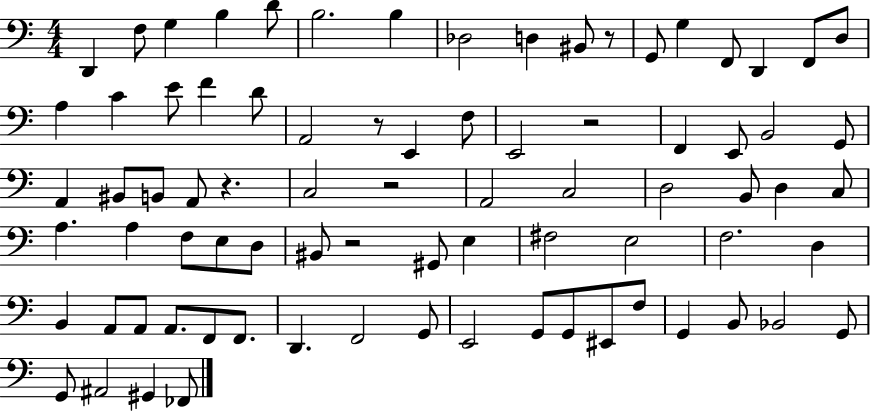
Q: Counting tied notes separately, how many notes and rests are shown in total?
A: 80